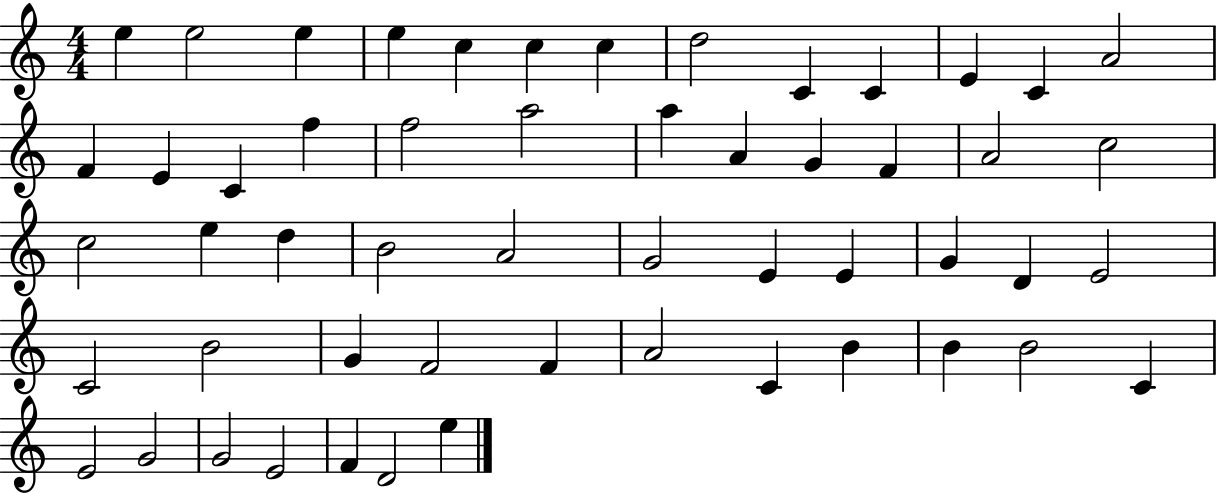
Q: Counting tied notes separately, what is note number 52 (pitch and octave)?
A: F4